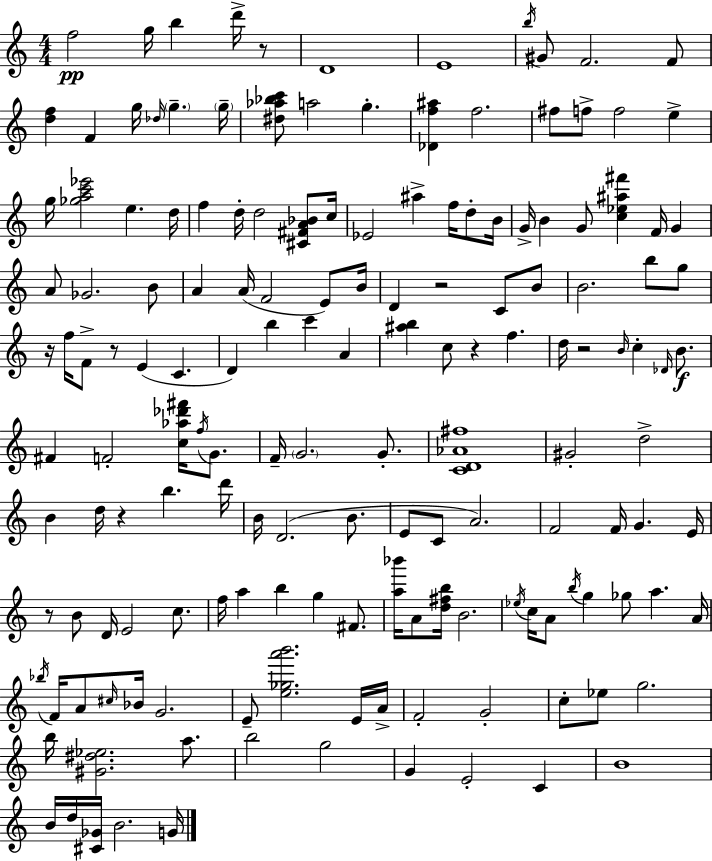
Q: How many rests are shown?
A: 8